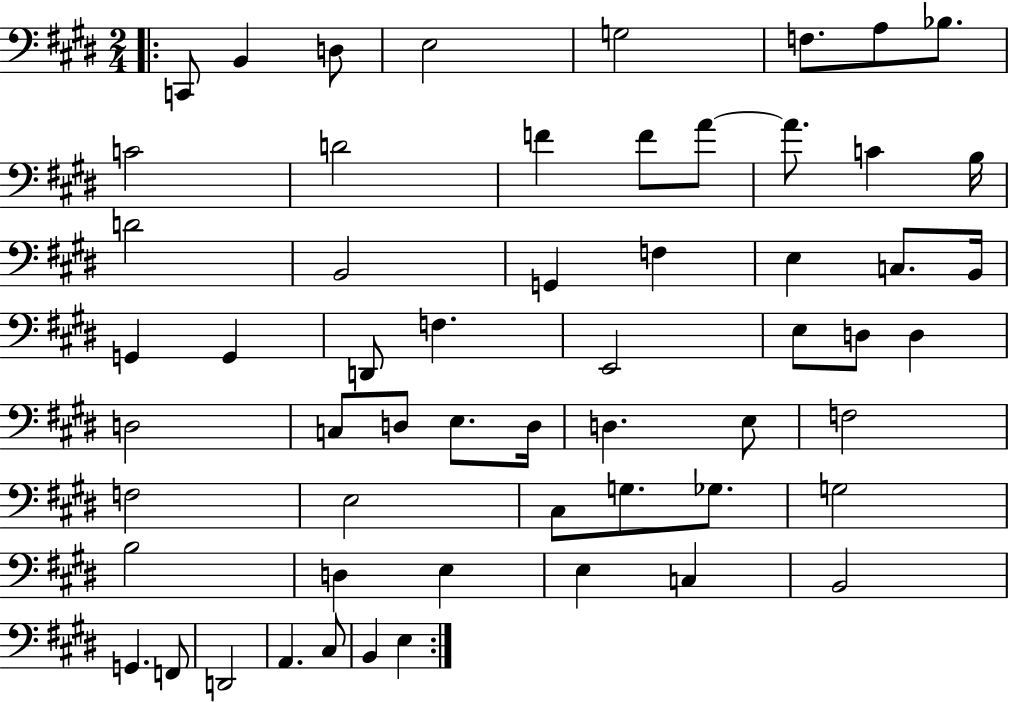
C2/e B2/q D3/e E3/h G3/h F3/e. A3/e Bb3/e. C4/h D4/h F4/q F4/e A4/e A4/e. C4/q B3/s D4/h B2/h G2/q F3/q E3/q C3/e. B2/s G2/q G2/q D2/e F3/q. E2/h E3/e D3/e D3/q D3/h C3/e D3/e E3/e. D3/s D3/q. E3/e F3/h F3/h E3/h C#3/e G3/e. Gb3/e. G3/h B3/h D3/q E3/q E3/q C3/q B2/h G2/q. F2/e D2/h A2/q. C#3/e B2/q E3/q